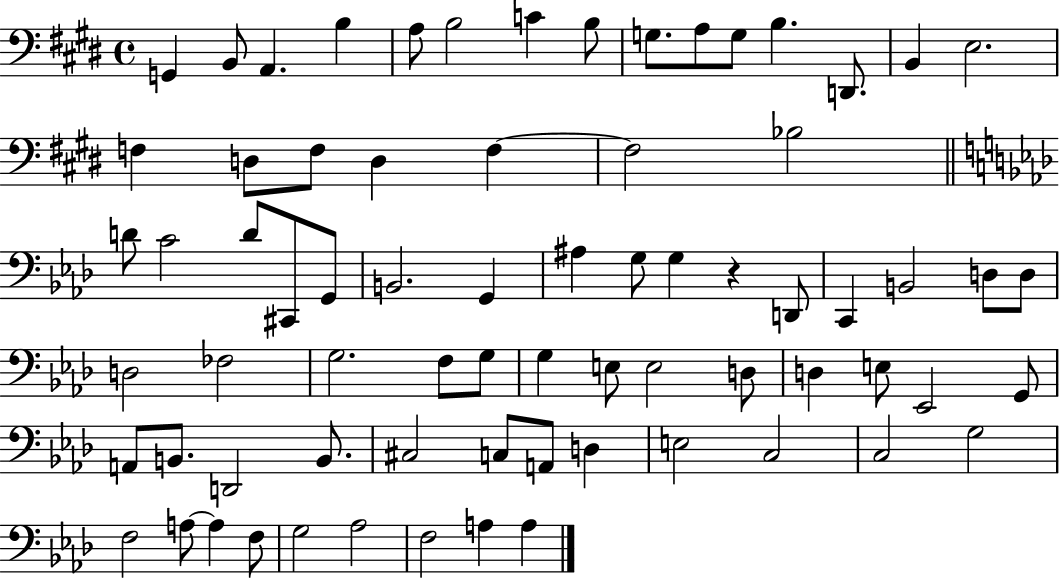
{
  \clef bass
  \time 4/4
  \defaultTimeSignature
  \key e \major
  g,4 b,8 a,4. b4 | a8 b2 c'4 b8 | g8. a8 g8 b4. d,8. | b,4 e2. | \break f4 d8 f8 d4 f4~ | f2 bes2 | \bar "||" \break \key f \minor d'8 c'2 d'8 cis,8 g,8 | b,2. g,4 | ais4 g8 g4 r4 d,8 | c,4 b,2 d8 d8 | \break d2 fes2 | g2. f8 g8 | g4 e8 e2 d8 | d4 e8 ees,2 g,8 | \break a,8 b,8. d,2 b,8. | cis2 c8 a,8 d4 | e2 c2 | c2 g2 | \break f2 a8~ a4 f8 | g2 aes2 | f2 a4 a4 | \bar "|."
}